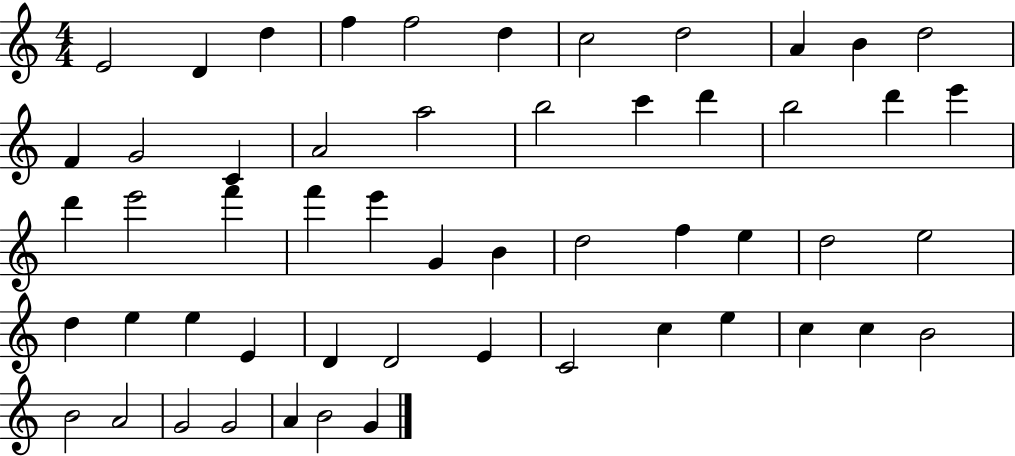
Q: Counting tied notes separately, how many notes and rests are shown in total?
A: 54